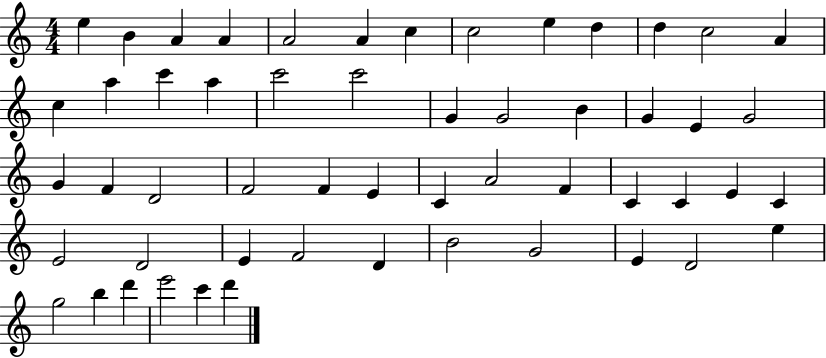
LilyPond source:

{
  \clef treble
  \numericTimeSignature
  \time 4/4
  \key c \major
  e''4 b'4 a'4 a'4 | a'2 a'4 c''4 | c''2 e''4 d''4 | d''4 c''2 a'4 | \break c''4 a''4 c'''4 a''4 | c'''2 c'''2 | g'4 g'2 b'4 | g'4 e'4 g'2 | \break g'4 f'4 d'2 | f'2 f'4 e'4 | c'4 a'2 f'4 | c'4 c'4 e'4 c'4 | \break e'2 d'2 | e'4 f'2 d'4 | b'2 g'2 | e'4 d'2 e''4 | \break g''2 b''4 d'''4 | e'''2 c'''4 d'''4 | \bar "|."
}